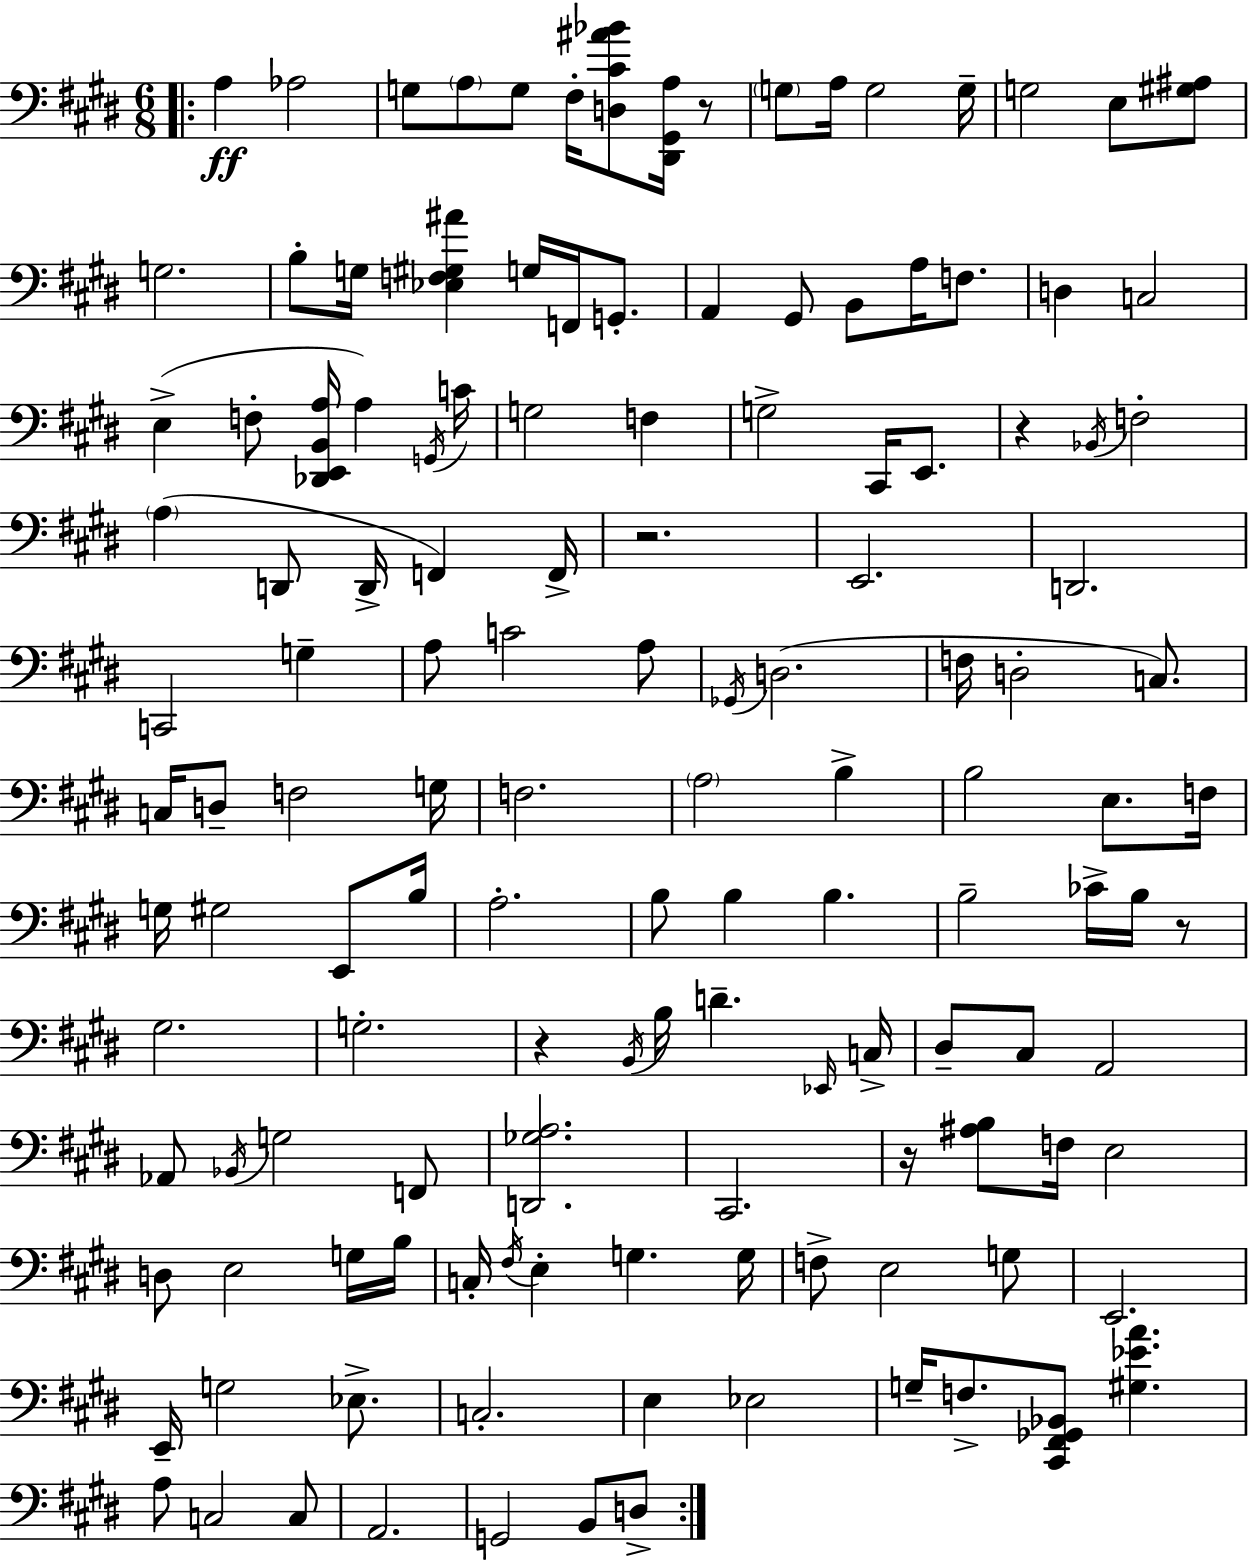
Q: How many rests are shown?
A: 6